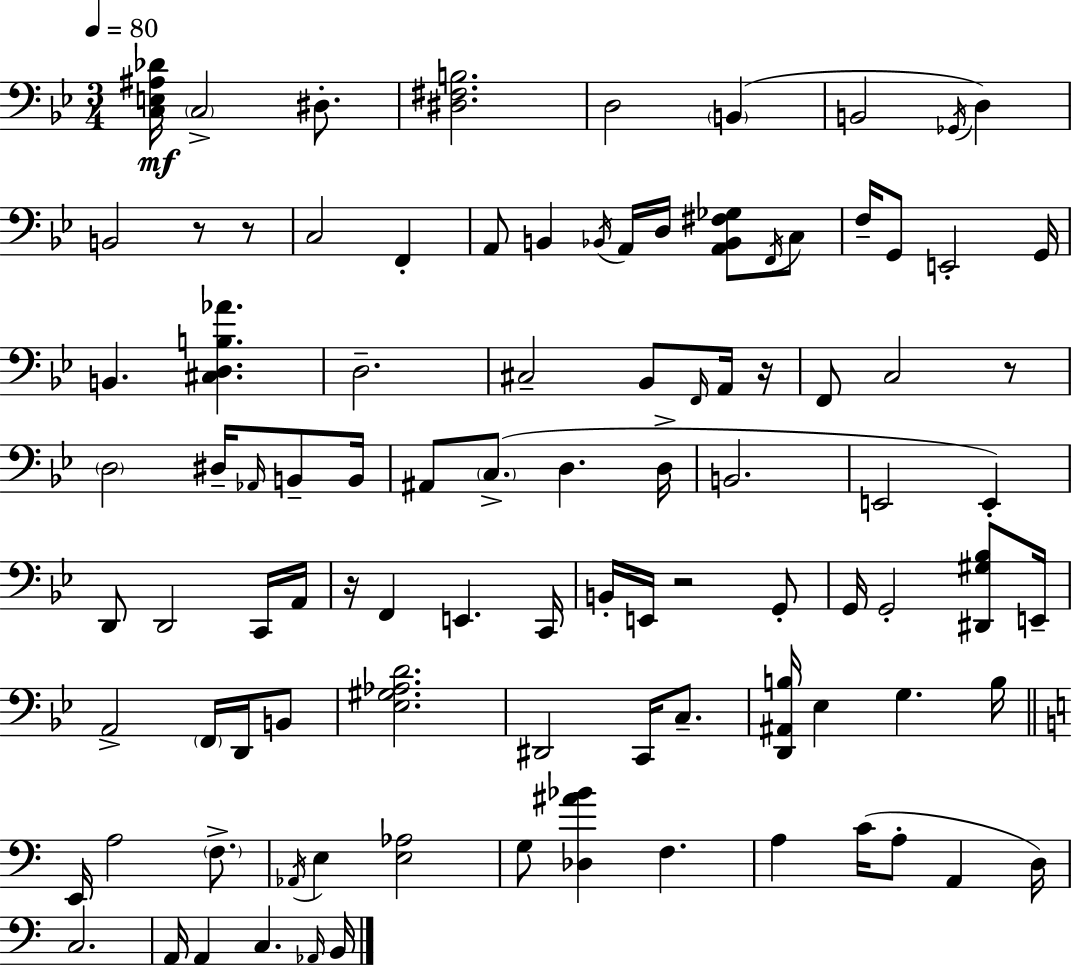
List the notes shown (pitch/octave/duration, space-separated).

[C3,E3,A#3,Db4]/s C3/h D#3/e. [D#3,F#3,B3]/h. D3/h B2/q B2/h {Gb2/s} D3/q B2/h R/e R/e C3/h F2/q A2/e B2/q {Bb2/s} A2/s D3/s [A2,Bb2,F#3,Gb3]/e {F2/s} C3/e F3/s G2/e E2/h G2/s B2/q. [C#3,D3,B3,Ab4]/q. D3/h. C#3/h Bb2/e {F2/s} A2/s R/s F2/e C3/h R/e D3/h D#3/s {Ab2/s} B2/e B2/s A#2/e C3/e. D3/q. D3/s B2/h. E2/h E2/q D2/e D2/h C2/s A2/s R/s F2/q E2/q. C2/s B2/s E2/s R/h G2/e G2/s G2/h [D#2,G#3,Bb3]/e E2/s A2/h F2/s D2/s B2/e [Eb3,G#3,Ab3,D4]/h. D#2/h C2/s C3/e. [D2,A#2,B3]/s Eb3/q G3/q. B3/s E2/s A3/h F3/e. {Ab2/s} E3/q [E3,Ab3]/h G3/e [Db3,A#4,Bb4]/q F3/q. A3/q C4/s A3/e A2/q D3/s C3/h. A2/s A2/q C3/q. {Ab2/s} B2/s